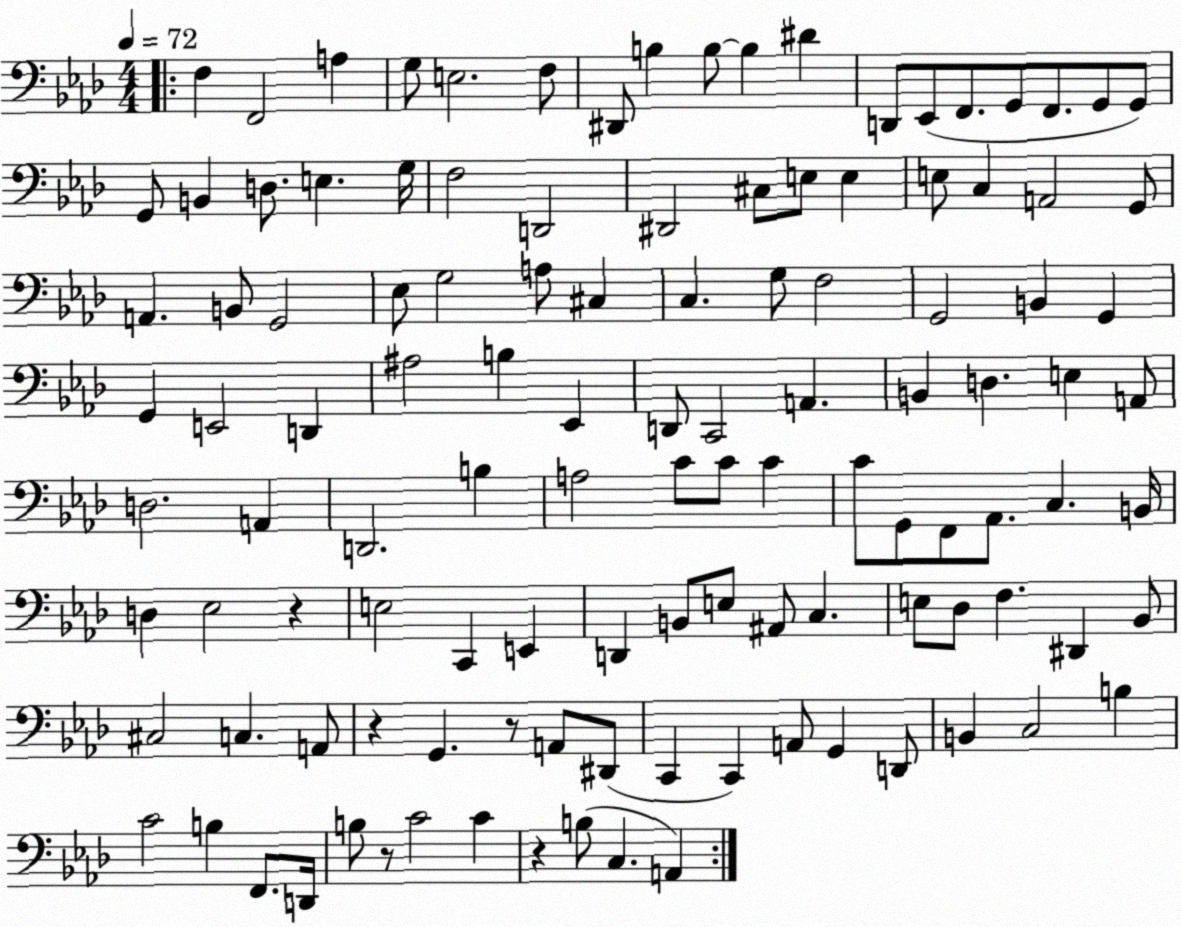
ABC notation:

X:1
T:
M:4/4
L:1/8
Q:1/4=72
K:Ab clef=bass
|: F,2 F,,4 =A,2 | G, =E,6 F, | ^D,, =B,2 =B,- =B,2 ^D2 | =D,, (E,, F,,3/2 G,, F,,3/2 G,, G,,) |
G,, =B,,2 =D,3/2 =E,3 G,/2 | F,4 =D,,4 | ^D,,4 ^C, =E, =E,2 | =E, C,2 =A,,4 G,, |
=A,,3 =B,, G,,4 | E, G,4 =A, ^C,2 | C,3 G, F,4 | G,,4 =B,,2 G,,2 |
G,,2 =E,,4 =D,,2 | ^A,4 =B,2 E,,2 | =D,, C,,4 =A,,3 | =B,,2 =D,3 =E,2 =A,, |
=D,6 =A,,2 | =D,,6 =B,2 | =A,4 C C C2 | C G,, F,, A,,3/2 C,3 =B,,/2 |
=D,2 E,4 z2 | =E,4 C,,2 =E,,2 | =D,,2 =B,, =E, ^A,, C,3 | =E, D, F,3 ^D,,2 B,, |
^C,4 =C,3 =A,, | z2 G,,3 z =A,, (^D,, | C,,2 C,,2) =A,, G,,2 =D,, | =B,,2 C,4 =B,2 |
C4 =B,2 F,,3/2 =D,,/2 | =B, z C4 C2 | z2 (=B, C,3 =A,,2) :|